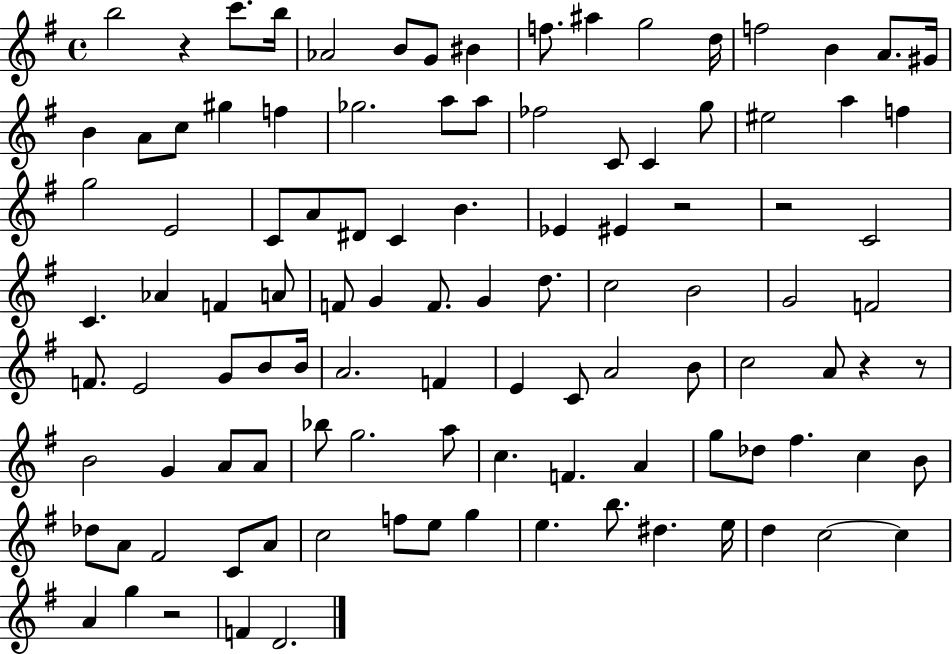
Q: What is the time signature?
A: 4/4